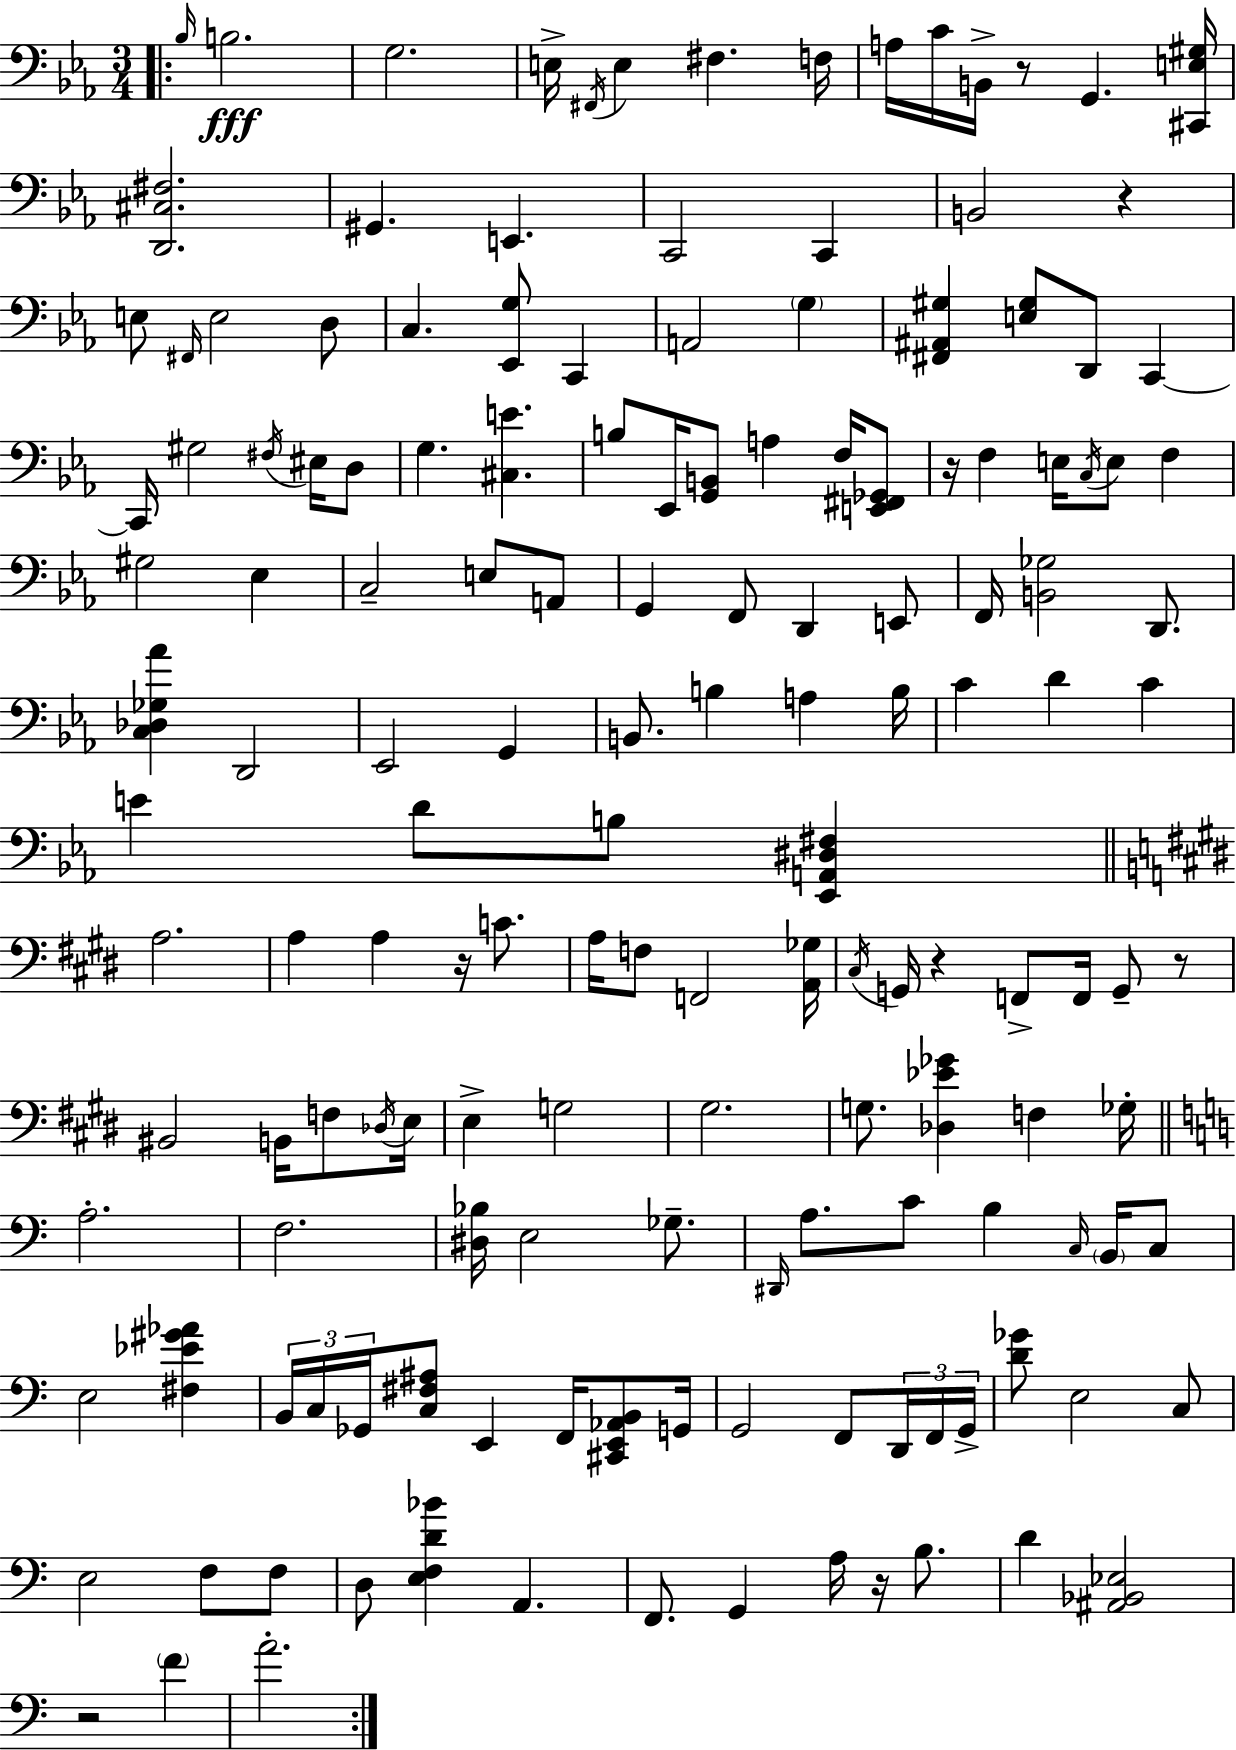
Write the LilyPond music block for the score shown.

{
  \clef bass
  \numericTimeSignature
  \time 3/4
  \key ees \major
  \repeat volta 2 { \bar ".|:" \grace { bes16 }\fff b2. | g2. | e16-> \acciaccatura { fis,16 } e4 fis4. f16 | a16 c'16 b,16-> r8 g,4. <cis, e gis>16 | \break <d, cis fis>2. | gis,4. e,4. | c,2 c,4 | b,2 r4 | \break e8 \grace { fis,16 } e2 d8 | c4. <ees, g>8 c,4 | a,2 \parenthesize g4 | <fis, ais, gis>4 <e gis>8 d,8 c,4~ | \break c,16 gis2 \acciaccatura { fis16 } eis16 d8 | g4. <cis e'>4. | b8 ees,16 <g, b,>8 a4 f16 <e, fis, ges,>8 | r16 f4 e16 \acciaccatura { c16 } e8 f4 | \break gis2 ees4 | c2-- e8 a,8 | g,4 f,8 d,4 e,8 | f,16 <b, ges>2 d,8. | \break <c des ges aes'>4 d,2 | ees,2 g,4 | b,8. b4 a4 b16 | c'4 d'4 c'4 | \break e'4 d'8 b8 <ees, a, dis fis>4 | \bar "||" \break \key e \major a2. | a4 a4 r16 c'8. | a16 f8 f,2 <a, ges>16 | \acciaccatura { cis16 } g,16 r4 f,8-> f,16 g,8-- r8 | \break bis,2 b,16 f8 \acciaccatura { des16 } e16 | e4-> g2 | gis2. | g8. <des ees' ges'>4 f4 ges16-. | \break \bar "||" \break \key a \minor a2.-. | f2. | <dis bes>16 e2 ges8.-- | \grace { dis,16 } a8. c'8 b4 \grace { c16 } \parenthesize b,16 c8 | \break e2 <fis ees' gis' aes'>4 | \tuplet 3/2 { b,16 c16 ges,16 } <c fis ais>8 e,4 f,16 <cis, e, aes, b,>8 g,16 | g,2 f,8 \tuplet 3/2 { d,16 f,16 g,16-> } | <d' ges'>8 e2 c8 | \break e2 f8 f8 | d8 <e f d' bes'>4 a,4. | f,8. g,4 a16 r16 b8. | d'4 <ais, bes, ees>2 | \break r2 \parenthesize f'4 | a'2.-. | }
}